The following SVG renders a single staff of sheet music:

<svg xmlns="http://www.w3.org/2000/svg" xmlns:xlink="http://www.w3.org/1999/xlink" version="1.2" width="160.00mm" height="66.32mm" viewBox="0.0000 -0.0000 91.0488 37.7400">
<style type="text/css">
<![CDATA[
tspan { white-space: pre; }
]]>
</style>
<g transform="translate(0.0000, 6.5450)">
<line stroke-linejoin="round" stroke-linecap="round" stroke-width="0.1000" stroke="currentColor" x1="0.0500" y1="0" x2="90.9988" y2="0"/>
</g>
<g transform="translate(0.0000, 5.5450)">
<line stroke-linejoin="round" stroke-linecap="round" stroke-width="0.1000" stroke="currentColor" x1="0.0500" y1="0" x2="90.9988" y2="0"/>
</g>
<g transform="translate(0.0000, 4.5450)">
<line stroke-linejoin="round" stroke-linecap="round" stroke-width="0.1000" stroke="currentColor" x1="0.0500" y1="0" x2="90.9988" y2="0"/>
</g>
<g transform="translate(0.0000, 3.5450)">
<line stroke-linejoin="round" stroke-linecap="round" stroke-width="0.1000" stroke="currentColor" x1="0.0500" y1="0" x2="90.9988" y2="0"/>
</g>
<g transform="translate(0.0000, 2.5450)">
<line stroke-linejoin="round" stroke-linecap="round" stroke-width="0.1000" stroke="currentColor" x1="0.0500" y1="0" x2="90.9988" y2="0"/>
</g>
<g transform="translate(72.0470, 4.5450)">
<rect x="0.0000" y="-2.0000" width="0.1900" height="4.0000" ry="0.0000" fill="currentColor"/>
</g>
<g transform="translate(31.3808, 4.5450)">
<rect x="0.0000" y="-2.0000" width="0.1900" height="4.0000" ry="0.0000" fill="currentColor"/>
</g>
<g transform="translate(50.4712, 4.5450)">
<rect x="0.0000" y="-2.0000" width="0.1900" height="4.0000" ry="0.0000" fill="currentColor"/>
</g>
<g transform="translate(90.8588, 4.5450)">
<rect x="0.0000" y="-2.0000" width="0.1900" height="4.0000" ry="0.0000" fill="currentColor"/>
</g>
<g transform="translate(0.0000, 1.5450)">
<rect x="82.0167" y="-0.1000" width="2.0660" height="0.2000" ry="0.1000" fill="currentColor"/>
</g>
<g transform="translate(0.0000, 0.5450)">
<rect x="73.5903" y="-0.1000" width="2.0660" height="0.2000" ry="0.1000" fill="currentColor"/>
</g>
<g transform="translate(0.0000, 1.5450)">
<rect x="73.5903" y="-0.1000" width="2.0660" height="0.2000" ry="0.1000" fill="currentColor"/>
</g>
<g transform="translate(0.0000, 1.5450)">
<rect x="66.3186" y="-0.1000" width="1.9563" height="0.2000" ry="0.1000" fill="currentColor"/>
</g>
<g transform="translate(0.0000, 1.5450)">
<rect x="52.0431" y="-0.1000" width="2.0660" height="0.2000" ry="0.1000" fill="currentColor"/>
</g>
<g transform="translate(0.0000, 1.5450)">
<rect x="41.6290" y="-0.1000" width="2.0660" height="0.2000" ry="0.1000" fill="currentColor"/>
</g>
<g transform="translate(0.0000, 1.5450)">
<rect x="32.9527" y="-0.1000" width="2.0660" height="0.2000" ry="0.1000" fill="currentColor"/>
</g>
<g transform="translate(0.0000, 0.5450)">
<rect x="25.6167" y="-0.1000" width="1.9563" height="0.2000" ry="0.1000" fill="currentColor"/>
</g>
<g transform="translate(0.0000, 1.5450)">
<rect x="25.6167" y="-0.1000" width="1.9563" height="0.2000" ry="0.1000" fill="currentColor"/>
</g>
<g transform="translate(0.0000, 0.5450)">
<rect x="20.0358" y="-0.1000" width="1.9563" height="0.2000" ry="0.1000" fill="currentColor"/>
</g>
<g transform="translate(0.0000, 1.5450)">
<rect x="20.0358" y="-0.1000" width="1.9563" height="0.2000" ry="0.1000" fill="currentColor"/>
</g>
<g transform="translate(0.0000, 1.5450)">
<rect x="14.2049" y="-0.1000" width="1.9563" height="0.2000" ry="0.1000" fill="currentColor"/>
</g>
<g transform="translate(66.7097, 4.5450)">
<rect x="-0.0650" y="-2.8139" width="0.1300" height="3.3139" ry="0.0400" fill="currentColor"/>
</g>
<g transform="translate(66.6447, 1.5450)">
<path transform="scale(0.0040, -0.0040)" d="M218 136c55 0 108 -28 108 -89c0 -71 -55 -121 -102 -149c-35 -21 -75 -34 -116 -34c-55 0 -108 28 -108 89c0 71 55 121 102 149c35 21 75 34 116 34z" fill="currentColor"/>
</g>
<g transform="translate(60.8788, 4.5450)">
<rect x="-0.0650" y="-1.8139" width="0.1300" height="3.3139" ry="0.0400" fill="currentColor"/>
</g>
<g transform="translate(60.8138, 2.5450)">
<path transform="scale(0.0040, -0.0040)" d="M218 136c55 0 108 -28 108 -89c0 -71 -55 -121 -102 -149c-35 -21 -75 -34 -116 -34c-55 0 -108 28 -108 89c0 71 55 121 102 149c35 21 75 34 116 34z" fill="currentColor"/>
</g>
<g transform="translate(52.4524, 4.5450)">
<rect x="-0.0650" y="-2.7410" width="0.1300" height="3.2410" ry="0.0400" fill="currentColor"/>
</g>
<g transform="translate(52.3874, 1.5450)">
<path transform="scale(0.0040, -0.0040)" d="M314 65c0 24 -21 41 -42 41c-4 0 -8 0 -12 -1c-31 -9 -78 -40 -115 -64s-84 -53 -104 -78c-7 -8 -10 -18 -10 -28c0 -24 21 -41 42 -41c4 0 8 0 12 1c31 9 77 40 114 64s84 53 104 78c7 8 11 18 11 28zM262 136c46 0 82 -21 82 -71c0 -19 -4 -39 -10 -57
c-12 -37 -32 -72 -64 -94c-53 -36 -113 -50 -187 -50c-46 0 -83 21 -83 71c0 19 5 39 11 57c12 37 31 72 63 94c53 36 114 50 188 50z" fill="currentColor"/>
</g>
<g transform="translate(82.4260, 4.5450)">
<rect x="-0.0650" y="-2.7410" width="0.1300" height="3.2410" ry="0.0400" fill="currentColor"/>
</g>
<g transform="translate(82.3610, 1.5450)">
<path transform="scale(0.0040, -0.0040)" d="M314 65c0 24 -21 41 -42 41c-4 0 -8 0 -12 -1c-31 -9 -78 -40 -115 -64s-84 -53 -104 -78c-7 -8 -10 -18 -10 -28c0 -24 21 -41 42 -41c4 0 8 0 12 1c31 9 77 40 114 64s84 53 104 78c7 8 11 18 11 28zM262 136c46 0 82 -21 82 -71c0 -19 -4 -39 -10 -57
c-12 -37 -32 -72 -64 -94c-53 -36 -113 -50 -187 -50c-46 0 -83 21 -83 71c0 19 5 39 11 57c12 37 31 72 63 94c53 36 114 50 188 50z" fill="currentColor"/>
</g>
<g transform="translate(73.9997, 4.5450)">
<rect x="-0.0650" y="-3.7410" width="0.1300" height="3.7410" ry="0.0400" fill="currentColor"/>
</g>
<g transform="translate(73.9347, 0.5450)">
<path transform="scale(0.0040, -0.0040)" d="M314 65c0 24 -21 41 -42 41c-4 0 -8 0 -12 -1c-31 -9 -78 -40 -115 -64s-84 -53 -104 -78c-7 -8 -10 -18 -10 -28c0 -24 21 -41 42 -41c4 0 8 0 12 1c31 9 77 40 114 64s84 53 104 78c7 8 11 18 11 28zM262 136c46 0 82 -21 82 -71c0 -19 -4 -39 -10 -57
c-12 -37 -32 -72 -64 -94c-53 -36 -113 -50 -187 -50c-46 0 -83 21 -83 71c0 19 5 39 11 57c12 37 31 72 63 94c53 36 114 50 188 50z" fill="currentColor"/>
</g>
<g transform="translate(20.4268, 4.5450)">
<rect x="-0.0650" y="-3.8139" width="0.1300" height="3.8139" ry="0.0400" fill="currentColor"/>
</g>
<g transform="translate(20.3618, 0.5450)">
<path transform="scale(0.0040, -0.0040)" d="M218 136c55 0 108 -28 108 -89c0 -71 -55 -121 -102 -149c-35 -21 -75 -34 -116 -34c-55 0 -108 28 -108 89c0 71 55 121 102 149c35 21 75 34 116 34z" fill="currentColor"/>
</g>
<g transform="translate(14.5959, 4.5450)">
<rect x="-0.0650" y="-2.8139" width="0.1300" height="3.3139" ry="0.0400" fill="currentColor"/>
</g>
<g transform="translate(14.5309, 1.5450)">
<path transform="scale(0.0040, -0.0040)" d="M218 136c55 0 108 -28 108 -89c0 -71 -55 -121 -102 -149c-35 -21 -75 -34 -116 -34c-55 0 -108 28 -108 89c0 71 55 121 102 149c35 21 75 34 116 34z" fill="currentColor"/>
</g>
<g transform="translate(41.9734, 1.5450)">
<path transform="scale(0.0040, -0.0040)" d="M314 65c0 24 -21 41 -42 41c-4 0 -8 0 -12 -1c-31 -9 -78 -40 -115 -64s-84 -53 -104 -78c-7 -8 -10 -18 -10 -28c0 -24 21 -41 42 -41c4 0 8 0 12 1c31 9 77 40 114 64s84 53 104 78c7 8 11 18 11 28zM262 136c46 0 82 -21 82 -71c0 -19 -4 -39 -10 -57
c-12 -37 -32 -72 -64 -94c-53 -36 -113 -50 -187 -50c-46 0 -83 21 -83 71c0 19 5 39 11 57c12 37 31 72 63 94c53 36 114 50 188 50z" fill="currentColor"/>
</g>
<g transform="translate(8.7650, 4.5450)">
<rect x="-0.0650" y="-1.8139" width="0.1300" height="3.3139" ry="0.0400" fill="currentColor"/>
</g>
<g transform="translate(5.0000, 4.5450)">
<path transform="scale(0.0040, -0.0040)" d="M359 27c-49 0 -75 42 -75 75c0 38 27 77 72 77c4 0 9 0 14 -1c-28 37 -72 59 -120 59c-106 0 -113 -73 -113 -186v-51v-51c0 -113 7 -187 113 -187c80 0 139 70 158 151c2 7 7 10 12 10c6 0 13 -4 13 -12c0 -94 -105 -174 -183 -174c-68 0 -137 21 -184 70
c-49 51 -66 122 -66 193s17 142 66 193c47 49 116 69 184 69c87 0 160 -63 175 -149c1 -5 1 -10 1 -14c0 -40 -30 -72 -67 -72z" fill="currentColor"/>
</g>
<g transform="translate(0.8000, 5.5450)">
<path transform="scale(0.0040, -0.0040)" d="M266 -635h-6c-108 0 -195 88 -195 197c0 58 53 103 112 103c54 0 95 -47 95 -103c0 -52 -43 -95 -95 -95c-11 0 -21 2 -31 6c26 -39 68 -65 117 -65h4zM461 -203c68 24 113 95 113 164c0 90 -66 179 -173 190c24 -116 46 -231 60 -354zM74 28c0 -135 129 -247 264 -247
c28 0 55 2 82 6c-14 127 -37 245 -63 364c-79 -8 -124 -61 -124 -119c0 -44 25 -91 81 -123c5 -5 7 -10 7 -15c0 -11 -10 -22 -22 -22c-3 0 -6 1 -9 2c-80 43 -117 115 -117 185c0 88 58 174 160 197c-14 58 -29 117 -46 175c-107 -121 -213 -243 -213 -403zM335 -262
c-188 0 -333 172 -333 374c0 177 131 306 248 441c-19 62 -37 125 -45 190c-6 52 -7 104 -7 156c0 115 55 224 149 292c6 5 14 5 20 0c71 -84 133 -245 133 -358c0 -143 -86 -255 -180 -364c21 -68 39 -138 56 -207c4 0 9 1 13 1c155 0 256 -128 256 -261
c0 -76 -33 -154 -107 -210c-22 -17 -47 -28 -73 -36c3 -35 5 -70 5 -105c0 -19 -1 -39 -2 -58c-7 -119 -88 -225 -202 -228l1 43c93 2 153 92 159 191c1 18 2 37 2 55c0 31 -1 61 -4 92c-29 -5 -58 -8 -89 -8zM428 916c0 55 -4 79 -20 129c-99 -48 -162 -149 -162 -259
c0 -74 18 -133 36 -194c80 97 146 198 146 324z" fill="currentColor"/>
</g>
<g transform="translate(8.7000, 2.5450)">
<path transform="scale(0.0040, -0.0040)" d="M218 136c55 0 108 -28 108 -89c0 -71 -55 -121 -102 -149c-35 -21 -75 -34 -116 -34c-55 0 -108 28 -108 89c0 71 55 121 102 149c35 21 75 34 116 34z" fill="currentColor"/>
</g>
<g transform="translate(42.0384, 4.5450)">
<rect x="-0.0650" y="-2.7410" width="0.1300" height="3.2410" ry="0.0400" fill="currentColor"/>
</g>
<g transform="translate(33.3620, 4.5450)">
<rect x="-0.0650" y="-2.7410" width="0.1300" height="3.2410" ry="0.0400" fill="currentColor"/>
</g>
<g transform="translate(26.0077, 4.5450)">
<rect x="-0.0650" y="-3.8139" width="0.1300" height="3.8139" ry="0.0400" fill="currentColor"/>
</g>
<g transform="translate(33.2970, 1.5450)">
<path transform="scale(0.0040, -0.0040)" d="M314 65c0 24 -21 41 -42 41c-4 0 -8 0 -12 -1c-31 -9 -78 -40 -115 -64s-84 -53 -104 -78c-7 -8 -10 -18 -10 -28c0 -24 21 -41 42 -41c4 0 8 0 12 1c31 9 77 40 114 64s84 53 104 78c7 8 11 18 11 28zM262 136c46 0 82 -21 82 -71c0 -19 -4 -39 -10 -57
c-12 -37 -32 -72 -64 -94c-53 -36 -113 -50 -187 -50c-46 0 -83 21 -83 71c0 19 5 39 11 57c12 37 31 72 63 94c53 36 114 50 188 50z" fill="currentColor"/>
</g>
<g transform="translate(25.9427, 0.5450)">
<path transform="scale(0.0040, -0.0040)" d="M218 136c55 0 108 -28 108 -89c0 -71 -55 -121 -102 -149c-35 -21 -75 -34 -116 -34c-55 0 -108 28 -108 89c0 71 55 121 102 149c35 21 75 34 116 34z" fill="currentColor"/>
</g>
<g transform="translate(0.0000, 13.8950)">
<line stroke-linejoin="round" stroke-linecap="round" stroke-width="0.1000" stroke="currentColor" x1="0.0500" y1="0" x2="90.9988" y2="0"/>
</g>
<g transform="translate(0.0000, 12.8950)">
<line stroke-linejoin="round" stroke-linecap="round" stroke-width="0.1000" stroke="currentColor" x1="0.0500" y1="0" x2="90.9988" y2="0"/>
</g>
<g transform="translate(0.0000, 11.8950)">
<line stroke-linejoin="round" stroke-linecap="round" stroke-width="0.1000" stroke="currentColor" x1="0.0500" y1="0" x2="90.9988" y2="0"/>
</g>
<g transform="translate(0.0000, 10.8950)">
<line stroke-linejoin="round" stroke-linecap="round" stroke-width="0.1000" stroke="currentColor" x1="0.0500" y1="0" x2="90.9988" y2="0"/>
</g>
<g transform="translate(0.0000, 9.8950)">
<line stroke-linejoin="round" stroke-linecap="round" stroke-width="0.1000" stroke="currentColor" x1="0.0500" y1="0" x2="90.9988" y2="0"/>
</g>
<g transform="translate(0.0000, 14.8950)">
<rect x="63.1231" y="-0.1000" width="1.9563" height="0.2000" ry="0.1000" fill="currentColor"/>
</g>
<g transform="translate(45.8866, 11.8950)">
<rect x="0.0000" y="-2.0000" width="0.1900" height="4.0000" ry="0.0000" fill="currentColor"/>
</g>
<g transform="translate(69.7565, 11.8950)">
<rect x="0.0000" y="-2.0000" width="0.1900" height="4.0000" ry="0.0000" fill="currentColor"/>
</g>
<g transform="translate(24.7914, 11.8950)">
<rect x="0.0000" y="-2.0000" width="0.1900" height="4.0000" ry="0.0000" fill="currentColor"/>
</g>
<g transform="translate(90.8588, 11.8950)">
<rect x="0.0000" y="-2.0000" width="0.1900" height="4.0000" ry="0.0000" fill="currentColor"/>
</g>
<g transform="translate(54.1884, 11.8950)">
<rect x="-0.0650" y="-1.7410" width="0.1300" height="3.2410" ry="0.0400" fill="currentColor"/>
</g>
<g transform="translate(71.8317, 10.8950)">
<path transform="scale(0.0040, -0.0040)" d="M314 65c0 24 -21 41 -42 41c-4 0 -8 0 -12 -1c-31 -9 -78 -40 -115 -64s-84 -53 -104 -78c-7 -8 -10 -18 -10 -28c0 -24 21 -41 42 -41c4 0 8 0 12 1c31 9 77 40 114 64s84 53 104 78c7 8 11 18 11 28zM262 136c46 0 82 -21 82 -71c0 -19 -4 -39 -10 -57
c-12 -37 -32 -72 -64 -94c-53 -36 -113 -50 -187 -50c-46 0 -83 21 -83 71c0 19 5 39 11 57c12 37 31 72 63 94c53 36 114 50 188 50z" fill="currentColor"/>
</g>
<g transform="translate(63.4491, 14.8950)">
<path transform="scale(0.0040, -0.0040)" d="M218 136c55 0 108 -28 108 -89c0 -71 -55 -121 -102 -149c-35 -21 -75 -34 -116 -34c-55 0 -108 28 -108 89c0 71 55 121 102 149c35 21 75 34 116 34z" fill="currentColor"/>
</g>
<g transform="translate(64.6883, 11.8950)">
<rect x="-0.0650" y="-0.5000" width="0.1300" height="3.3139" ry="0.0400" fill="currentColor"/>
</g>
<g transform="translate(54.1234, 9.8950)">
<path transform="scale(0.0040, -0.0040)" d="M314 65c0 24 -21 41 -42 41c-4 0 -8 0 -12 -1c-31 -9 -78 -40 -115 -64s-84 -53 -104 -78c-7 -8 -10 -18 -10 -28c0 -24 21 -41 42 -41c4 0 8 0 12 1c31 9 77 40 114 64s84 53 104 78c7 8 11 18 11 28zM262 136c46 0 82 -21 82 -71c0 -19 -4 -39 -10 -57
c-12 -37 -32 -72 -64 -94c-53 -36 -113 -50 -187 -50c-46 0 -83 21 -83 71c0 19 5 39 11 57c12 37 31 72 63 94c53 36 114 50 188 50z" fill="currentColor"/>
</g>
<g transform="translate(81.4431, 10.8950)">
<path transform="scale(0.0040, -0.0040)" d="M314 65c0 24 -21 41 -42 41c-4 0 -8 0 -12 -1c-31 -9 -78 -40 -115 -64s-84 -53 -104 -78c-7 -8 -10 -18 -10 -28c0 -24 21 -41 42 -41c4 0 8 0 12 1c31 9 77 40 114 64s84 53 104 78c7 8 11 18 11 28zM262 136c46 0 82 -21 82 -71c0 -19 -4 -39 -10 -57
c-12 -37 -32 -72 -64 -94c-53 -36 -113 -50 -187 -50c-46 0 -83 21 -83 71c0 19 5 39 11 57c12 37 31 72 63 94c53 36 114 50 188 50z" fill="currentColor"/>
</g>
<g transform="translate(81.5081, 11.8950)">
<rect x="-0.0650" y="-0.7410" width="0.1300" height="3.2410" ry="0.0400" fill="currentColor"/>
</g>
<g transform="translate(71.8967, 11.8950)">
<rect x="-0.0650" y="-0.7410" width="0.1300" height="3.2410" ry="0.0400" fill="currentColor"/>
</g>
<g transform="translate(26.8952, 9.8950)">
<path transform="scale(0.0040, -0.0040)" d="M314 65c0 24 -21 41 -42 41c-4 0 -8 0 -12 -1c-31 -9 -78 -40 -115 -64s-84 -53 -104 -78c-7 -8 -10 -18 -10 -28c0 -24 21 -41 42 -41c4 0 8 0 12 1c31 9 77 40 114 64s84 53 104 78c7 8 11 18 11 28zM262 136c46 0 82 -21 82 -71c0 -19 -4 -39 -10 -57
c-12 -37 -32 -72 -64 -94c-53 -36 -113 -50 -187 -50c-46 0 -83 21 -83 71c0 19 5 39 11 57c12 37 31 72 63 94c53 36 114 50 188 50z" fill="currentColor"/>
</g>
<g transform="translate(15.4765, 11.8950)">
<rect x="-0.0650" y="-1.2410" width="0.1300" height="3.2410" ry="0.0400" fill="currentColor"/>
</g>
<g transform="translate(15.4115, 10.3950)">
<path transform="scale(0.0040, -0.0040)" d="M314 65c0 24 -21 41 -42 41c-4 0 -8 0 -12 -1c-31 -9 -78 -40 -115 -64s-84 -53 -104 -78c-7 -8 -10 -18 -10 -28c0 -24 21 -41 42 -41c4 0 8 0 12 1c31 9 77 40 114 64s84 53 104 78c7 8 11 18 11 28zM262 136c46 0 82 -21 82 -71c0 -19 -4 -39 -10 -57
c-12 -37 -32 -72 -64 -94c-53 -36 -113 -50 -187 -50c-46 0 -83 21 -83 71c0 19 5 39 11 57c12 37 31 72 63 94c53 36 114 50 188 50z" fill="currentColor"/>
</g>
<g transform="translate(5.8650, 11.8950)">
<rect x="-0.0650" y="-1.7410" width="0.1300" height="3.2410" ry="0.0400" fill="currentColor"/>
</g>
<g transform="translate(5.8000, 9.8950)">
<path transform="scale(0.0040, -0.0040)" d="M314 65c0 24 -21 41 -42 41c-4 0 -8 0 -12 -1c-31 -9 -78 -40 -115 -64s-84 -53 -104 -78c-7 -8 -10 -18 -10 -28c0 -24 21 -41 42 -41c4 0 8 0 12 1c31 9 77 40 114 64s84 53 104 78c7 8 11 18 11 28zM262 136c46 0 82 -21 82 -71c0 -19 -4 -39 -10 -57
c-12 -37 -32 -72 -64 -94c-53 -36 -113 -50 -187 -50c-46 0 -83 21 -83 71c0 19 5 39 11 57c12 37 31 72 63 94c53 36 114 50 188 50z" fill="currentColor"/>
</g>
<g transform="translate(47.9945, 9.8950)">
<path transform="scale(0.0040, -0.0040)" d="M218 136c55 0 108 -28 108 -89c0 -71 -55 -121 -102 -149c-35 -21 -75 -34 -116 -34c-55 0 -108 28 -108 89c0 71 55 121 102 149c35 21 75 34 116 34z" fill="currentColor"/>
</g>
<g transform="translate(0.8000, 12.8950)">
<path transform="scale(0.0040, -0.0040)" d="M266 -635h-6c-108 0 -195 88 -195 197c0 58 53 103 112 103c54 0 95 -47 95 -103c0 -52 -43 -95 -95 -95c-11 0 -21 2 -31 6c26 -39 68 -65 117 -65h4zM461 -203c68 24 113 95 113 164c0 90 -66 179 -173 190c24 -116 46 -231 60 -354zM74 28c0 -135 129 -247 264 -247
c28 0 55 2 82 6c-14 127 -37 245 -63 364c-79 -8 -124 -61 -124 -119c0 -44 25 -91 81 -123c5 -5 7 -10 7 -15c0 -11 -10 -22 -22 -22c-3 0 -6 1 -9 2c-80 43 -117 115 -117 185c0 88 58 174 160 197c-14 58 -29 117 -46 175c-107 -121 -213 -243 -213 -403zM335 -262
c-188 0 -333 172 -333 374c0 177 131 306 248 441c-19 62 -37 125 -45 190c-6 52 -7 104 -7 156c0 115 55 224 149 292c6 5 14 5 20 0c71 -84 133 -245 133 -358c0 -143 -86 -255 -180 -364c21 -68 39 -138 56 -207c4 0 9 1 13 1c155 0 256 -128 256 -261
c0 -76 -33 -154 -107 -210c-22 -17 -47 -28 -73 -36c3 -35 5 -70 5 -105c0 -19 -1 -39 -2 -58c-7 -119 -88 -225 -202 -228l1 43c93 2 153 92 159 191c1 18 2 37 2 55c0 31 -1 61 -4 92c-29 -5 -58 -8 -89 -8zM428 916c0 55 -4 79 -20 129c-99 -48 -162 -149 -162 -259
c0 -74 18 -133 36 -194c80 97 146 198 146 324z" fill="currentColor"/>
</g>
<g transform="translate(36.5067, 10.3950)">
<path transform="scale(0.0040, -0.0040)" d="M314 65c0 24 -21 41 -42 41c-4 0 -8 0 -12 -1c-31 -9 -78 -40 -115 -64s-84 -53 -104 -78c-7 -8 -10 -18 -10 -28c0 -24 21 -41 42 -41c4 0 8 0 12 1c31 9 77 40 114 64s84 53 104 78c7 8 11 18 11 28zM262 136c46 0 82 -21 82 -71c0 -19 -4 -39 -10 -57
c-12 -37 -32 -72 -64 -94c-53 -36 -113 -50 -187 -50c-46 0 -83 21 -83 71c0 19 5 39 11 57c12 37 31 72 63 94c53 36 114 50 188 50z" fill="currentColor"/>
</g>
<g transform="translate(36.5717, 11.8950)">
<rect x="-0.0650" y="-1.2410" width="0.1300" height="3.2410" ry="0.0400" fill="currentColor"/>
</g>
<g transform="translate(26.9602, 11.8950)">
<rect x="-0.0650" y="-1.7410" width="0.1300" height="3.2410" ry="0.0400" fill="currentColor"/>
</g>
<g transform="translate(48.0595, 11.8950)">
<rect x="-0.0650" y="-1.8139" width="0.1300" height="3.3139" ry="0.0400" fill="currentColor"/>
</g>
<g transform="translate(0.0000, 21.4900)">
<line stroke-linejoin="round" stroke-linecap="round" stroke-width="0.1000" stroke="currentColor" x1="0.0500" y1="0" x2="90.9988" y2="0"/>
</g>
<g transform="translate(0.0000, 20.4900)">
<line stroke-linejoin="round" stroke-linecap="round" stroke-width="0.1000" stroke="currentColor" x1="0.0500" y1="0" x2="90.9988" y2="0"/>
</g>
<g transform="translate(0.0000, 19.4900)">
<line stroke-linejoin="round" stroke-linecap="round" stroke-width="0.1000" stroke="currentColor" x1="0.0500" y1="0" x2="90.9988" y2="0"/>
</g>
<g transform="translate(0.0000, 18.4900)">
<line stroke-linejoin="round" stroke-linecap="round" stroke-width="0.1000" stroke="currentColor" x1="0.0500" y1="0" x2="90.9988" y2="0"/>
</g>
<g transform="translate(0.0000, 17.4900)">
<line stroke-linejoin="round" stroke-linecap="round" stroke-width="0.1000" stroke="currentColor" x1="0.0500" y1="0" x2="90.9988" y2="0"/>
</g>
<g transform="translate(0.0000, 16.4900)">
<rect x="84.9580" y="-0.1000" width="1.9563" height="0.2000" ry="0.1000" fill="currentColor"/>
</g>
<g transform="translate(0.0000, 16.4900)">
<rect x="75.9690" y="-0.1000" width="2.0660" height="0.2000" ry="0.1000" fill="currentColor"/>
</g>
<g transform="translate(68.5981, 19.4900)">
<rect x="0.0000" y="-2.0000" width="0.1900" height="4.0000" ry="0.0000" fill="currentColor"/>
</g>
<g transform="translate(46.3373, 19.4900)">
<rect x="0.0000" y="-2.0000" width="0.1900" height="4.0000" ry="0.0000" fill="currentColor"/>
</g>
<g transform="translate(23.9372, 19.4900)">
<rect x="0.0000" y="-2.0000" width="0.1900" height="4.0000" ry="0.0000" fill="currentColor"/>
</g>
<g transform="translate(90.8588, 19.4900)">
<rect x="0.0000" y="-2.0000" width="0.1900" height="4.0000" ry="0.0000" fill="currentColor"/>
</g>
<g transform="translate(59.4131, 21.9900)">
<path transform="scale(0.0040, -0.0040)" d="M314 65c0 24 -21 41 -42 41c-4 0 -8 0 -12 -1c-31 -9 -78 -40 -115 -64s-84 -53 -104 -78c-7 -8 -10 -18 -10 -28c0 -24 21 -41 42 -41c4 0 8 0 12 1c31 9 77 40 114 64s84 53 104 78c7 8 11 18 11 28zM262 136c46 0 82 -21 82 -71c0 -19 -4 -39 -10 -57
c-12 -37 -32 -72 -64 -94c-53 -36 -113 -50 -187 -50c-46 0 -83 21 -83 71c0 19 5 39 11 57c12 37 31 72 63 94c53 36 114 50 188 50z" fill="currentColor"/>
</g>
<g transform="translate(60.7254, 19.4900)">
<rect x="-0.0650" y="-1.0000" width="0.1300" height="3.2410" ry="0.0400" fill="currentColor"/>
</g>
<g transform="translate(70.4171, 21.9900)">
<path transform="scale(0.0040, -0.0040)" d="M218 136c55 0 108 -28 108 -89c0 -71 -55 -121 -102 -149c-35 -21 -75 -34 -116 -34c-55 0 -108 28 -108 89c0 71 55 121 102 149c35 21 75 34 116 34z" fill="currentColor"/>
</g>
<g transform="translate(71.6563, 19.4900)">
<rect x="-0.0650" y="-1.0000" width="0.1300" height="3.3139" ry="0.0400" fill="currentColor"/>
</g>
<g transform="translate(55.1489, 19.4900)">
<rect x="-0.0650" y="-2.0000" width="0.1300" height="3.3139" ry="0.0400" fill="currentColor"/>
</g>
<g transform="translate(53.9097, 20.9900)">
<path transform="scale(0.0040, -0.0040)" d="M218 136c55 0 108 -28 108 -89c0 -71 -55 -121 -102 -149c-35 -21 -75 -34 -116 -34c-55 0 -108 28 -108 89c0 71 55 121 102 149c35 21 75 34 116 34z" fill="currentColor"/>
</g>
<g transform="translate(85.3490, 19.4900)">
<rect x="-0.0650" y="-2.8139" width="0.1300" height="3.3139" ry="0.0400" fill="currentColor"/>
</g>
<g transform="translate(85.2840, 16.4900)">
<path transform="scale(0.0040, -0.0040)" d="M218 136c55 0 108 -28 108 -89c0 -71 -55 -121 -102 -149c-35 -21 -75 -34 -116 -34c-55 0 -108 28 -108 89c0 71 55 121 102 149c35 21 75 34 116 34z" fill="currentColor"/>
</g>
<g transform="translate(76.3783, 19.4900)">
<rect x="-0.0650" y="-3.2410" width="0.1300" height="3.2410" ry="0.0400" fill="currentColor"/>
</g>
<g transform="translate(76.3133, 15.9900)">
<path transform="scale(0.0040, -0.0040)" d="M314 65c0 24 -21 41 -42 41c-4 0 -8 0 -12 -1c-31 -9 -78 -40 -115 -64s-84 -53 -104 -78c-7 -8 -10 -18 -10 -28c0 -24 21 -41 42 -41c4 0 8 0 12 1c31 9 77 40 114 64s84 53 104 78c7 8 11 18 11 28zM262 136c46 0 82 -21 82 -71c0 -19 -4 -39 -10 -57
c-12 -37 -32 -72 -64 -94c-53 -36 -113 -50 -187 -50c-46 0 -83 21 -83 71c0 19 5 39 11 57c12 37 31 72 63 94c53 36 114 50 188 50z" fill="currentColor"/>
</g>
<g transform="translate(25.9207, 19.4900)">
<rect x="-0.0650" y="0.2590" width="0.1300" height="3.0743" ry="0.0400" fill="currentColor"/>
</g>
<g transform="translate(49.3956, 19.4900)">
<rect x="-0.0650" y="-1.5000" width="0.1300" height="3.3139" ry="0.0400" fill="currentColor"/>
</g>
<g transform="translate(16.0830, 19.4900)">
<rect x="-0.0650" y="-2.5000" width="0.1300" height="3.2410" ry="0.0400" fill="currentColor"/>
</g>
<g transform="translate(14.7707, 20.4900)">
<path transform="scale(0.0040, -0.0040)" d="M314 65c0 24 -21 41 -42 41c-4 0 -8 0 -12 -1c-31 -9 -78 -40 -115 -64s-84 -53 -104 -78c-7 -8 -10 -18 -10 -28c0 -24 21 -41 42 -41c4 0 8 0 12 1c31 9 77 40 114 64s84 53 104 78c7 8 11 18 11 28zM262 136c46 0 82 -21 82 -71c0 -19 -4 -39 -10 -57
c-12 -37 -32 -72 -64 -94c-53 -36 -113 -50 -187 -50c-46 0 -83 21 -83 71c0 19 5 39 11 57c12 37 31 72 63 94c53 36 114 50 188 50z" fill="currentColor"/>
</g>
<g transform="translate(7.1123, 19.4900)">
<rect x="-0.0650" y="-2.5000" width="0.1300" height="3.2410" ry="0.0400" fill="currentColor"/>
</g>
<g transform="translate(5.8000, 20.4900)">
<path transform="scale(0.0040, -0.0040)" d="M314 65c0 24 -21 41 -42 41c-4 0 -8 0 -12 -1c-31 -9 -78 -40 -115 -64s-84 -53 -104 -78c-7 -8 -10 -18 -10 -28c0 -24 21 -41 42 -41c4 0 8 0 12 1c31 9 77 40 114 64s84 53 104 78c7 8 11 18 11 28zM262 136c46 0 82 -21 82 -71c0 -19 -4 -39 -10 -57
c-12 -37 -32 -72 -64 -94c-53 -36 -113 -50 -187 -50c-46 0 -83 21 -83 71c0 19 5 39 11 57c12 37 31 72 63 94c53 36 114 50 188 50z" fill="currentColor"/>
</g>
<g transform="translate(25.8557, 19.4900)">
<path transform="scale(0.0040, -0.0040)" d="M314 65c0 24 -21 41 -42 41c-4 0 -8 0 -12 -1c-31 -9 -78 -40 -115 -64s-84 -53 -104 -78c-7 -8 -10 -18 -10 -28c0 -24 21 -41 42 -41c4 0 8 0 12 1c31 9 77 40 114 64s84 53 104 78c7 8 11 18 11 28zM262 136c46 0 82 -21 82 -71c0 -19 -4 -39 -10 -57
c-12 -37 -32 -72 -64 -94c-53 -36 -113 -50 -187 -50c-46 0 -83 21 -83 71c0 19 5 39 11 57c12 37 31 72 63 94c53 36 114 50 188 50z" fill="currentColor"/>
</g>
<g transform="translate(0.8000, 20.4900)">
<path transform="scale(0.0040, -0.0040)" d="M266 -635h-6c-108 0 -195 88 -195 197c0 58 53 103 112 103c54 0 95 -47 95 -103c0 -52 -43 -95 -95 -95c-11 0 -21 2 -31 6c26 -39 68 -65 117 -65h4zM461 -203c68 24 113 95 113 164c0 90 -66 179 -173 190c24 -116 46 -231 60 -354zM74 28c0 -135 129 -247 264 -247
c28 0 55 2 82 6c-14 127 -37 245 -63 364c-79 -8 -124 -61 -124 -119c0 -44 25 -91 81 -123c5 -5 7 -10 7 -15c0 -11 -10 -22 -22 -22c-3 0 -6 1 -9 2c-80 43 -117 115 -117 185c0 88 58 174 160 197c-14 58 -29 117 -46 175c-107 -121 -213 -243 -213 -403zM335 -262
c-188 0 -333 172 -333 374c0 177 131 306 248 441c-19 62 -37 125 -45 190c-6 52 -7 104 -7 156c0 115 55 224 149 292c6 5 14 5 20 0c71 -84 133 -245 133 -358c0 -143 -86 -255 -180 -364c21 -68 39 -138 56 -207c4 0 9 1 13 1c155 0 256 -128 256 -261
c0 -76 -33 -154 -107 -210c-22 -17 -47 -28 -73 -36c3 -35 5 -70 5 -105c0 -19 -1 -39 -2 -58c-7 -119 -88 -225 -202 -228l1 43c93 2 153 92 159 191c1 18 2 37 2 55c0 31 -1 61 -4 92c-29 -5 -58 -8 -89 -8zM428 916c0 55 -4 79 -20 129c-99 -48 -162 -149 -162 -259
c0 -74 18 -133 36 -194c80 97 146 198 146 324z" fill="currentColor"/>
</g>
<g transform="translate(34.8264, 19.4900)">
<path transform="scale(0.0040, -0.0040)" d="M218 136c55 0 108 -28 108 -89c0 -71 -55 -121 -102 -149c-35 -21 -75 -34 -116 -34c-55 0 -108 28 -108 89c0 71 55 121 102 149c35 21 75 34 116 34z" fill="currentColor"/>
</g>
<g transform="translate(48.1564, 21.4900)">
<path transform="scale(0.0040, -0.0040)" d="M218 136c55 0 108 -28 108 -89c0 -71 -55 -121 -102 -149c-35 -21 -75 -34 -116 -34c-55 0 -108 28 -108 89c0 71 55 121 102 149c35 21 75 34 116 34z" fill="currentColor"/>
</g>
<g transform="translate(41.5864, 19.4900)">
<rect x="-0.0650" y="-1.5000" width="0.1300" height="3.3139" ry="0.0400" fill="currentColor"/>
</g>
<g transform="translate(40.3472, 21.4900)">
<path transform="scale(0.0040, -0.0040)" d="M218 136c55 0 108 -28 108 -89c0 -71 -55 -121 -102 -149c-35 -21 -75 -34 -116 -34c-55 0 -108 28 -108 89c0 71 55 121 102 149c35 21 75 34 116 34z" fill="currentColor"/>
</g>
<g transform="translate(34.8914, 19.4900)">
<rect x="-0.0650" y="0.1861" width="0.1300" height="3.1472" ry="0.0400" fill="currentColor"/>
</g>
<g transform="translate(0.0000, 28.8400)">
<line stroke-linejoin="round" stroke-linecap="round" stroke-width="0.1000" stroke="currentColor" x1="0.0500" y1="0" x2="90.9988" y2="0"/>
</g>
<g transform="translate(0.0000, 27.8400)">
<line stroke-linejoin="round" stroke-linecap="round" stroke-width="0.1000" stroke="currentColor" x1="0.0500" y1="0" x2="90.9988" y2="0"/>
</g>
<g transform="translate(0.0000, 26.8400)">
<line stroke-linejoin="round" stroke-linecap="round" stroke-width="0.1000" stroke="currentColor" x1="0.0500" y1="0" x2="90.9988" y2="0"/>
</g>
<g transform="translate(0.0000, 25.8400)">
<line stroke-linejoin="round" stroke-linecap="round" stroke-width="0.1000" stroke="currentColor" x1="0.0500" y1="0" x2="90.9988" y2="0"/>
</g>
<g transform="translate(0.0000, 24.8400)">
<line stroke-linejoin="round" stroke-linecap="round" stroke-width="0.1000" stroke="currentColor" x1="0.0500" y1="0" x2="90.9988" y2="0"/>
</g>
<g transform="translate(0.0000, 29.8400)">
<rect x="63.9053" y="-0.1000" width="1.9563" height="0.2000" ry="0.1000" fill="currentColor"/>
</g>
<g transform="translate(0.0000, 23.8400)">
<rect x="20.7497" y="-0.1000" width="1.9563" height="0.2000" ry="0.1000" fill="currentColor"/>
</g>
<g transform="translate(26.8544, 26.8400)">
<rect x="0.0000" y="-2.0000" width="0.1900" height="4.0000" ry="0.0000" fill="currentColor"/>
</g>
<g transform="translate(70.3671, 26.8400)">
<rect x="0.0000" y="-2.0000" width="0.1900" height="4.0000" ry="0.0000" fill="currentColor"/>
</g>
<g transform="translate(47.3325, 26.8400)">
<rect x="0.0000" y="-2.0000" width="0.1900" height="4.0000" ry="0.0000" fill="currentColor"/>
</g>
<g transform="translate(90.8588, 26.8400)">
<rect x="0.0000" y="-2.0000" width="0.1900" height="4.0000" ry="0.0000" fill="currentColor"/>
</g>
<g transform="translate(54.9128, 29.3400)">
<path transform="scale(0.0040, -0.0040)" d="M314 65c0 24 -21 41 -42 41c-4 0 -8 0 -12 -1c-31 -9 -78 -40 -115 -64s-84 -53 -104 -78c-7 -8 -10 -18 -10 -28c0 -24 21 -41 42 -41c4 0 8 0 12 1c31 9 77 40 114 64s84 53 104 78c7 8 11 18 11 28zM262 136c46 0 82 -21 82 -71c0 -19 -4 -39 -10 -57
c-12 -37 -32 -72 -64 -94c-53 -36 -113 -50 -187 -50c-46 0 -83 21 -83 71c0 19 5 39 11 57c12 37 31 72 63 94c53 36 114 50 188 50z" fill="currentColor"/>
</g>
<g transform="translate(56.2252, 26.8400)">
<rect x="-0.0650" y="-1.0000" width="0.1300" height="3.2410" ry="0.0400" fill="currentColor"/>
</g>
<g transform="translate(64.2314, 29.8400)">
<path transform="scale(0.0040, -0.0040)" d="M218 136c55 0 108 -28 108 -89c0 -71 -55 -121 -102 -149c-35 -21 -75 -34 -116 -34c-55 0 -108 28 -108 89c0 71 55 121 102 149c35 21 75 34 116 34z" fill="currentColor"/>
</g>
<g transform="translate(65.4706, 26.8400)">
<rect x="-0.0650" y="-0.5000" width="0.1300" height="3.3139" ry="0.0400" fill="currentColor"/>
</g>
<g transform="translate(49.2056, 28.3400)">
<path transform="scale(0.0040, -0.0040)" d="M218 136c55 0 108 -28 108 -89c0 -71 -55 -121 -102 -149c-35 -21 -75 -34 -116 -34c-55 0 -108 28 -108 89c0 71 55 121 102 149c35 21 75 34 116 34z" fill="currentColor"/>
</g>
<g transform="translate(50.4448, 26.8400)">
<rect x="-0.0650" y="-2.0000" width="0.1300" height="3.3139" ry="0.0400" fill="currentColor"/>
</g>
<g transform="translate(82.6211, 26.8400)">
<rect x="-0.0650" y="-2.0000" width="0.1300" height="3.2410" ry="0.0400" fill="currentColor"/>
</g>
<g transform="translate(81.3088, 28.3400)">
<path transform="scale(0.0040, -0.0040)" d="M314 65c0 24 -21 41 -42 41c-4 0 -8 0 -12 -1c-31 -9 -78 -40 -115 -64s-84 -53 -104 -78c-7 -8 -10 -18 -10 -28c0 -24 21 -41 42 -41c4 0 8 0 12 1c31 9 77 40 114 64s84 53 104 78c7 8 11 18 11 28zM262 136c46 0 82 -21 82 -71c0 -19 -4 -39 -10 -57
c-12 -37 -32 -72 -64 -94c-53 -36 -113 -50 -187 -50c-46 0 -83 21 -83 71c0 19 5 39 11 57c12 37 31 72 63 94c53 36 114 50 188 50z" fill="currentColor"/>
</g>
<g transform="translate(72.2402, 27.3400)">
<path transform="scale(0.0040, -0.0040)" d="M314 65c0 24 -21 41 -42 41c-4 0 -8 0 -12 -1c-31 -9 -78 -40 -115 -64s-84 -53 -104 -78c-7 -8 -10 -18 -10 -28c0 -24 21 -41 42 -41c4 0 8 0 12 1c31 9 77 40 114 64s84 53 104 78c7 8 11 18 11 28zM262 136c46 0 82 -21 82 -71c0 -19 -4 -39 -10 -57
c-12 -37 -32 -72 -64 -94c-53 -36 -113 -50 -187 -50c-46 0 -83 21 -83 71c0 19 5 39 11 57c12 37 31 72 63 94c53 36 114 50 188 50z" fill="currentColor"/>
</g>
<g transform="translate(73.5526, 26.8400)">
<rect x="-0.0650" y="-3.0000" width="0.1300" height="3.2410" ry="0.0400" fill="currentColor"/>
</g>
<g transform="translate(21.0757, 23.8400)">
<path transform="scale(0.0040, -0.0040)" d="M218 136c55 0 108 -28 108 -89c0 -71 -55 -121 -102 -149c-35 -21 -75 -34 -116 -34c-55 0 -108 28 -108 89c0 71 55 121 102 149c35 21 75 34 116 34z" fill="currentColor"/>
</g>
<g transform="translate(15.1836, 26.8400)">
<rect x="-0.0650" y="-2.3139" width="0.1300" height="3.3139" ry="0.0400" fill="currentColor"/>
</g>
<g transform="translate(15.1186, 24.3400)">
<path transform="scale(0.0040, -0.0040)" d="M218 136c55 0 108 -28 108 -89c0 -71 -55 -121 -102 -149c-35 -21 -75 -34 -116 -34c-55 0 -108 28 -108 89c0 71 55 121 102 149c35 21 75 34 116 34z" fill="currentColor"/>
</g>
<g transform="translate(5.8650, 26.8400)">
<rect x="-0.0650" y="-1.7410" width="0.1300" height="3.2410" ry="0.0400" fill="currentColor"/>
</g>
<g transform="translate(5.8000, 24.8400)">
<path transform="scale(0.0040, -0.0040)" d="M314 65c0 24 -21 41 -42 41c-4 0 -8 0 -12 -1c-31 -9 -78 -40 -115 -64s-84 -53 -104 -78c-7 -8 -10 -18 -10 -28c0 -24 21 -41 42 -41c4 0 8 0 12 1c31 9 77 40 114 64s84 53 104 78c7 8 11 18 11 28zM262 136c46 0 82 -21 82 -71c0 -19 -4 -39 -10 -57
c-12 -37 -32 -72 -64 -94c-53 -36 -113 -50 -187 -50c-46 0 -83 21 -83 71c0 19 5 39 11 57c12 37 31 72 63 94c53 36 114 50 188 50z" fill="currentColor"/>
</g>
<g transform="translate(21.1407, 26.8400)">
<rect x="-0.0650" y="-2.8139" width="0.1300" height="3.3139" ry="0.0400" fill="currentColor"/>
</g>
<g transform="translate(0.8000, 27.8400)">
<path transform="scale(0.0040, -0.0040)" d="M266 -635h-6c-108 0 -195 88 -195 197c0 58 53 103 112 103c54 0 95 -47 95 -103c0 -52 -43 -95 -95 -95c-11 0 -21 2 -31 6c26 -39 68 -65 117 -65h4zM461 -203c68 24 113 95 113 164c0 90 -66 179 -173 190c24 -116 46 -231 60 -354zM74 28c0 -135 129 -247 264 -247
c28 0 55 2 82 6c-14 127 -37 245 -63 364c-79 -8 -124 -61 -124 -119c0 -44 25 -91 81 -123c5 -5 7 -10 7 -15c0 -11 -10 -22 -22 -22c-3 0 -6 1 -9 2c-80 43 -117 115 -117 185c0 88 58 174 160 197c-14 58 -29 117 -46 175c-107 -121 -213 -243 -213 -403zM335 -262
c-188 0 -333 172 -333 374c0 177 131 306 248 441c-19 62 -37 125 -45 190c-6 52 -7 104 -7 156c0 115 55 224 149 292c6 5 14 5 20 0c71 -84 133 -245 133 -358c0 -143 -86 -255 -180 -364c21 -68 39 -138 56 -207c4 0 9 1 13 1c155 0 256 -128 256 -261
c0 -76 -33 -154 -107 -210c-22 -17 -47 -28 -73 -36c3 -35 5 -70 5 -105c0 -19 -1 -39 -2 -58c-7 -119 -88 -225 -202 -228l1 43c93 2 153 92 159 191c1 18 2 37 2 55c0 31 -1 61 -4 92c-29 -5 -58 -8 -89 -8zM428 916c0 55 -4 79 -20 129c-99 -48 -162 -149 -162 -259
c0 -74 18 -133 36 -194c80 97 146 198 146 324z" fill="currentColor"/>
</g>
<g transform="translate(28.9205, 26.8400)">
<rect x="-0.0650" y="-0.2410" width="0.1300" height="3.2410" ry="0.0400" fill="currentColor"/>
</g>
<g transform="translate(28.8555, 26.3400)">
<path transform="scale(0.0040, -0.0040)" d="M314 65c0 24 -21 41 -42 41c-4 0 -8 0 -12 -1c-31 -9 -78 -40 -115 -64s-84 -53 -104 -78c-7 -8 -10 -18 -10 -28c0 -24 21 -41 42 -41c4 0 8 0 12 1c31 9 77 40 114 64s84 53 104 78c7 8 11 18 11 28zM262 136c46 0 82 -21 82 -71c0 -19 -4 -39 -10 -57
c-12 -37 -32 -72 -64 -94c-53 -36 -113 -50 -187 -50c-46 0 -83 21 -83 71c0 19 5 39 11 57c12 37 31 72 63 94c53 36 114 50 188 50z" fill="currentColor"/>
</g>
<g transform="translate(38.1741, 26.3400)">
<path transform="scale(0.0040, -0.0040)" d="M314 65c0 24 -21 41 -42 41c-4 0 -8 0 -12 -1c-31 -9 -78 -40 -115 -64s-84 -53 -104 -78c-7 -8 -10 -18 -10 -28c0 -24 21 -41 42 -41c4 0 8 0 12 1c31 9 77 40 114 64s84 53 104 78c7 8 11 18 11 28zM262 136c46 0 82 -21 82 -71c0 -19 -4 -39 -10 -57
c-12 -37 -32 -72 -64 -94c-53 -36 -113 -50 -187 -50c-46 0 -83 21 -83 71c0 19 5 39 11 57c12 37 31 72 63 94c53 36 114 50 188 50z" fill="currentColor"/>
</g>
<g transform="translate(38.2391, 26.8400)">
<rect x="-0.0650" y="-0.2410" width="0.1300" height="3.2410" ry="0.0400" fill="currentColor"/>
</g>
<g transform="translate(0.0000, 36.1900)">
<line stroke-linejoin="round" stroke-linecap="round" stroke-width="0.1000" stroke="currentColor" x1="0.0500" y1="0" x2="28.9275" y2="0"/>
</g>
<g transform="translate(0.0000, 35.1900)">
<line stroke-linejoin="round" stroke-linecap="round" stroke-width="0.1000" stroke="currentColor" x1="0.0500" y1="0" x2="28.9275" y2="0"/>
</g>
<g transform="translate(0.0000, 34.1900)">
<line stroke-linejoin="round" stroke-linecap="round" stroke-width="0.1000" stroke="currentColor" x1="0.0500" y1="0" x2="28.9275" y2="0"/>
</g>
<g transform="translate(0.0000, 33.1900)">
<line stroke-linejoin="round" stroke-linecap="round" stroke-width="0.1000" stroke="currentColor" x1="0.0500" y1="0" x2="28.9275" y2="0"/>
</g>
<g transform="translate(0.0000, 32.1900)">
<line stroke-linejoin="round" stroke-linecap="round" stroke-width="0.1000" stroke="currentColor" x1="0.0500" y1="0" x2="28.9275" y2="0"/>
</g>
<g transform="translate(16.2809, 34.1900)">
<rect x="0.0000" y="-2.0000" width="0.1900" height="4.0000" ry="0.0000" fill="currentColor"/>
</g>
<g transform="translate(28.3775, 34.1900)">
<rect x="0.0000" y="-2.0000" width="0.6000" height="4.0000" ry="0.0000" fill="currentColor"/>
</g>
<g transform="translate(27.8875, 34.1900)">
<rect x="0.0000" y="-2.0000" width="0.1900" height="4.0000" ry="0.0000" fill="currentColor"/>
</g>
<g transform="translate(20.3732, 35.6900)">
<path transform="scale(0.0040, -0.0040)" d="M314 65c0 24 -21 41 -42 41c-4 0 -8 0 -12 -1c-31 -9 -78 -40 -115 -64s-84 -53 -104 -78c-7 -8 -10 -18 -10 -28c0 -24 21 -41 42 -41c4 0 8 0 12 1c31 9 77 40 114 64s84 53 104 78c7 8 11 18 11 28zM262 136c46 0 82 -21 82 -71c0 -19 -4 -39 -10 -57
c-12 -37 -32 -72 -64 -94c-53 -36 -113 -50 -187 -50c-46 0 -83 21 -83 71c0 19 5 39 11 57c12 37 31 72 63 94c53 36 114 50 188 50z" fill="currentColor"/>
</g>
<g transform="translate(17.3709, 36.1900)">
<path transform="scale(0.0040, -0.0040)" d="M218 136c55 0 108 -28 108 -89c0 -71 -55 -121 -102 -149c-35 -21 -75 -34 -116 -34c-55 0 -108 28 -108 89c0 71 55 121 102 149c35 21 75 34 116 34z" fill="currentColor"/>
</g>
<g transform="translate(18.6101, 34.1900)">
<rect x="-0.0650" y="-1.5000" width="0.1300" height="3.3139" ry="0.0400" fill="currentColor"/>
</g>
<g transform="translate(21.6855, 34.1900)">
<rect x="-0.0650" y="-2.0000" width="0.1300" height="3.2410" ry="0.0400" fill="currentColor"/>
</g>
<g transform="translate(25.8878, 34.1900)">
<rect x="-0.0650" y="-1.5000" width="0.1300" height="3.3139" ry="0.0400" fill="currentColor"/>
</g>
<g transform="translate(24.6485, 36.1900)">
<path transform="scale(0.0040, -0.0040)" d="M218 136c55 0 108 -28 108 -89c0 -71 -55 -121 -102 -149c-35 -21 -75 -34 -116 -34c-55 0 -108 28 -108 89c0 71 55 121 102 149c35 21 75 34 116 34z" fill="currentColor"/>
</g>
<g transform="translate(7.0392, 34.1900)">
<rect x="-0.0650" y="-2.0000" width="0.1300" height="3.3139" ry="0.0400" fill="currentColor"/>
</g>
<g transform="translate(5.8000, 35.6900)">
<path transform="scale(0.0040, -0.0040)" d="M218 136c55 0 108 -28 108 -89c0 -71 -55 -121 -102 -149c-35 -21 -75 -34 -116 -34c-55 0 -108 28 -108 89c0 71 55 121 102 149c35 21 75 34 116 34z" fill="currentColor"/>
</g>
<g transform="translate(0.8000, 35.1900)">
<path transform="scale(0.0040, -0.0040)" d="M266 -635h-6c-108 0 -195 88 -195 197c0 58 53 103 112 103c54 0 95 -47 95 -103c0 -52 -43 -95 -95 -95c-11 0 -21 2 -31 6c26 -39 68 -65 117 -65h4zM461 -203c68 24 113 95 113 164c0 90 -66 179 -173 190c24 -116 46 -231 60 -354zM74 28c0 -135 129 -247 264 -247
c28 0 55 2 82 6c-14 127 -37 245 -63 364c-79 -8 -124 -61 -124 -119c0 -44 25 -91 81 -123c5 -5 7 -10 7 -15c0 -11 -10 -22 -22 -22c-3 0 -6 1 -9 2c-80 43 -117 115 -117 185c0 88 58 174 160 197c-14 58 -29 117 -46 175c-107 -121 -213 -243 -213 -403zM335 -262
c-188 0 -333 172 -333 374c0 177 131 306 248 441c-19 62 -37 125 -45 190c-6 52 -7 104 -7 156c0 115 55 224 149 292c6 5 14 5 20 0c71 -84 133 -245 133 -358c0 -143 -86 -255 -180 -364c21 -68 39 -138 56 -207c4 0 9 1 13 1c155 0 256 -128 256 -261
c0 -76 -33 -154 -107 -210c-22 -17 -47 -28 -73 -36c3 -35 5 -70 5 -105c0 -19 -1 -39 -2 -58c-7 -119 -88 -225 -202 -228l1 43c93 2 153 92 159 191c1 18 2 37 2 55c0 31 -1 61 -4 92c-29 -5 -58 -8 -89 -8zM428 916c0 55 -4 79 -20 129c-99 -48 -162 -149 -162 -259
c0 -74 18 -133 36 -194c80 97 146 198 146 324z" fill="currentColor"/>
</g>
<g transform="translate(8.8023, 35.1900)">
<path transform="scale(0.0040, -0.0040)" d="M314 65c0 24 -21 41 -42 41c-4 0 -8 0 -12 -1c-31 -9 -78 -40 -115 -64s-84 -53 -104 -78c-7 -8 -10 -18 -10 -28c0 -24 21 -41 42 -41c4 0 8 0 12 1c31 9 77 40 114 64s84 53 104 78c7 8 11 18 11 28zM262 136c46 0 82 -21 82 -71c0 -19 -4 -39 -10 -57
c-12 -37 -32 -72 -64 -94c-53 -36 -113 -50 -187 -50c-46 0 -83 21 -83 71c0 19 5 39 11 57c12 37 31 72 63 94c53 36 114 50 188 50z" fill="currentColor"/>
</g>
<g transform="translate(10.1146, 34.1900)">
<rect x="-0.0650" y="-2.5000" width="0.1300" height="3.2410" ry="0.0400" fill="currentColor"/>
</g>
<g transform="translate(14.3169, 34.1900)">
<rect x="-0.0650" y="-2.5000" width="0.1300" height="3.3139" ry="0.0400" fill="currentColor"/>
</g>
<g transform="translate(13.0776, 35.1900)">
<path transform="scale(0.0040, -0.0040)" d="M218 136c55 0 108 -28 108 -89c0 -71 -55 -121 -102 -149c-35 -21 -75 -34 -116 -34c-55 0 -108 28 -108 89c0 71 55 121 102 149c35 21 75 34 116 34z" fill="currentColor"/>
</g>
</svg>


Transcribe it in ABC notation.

X:1
T:
M:C
L:1/8
K:C
f2 a2 c'2 c'2 | a4 a4 | a4 f2 a2 | c'4 a4 |
f4 e4 | f4 e4 | f2 f4 C2 | d4 d4 |
G4 G4 | B4 B2 E2 | E2 F2 D4 | D2 b4 a2 |
f4 g2 a2 | c4 c4 | F2 D4 C2 | A4 F4 |
F2 G4 G2 | E2 F4 E2 |]